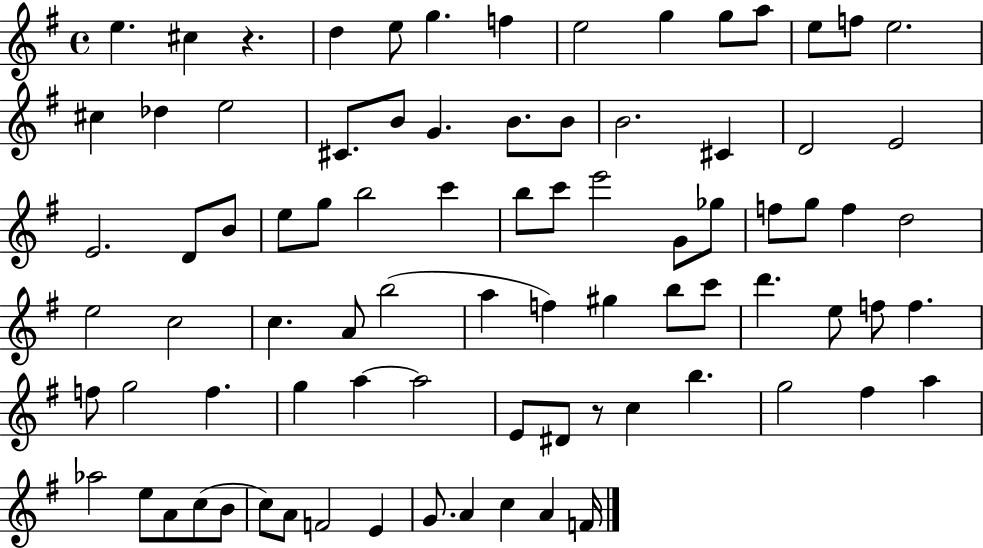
X:1
T:
M:C
L:1/8
K:G
e3 ^c2 z3 | d2 e g3 =f2 | e4 g2 g a | e =f e6 |
^c2 _d2 e4 | ^C3/2 B G3 B3/2 B | B6 ^C2 | D4 E4 |
E6 D B | e g b4 c'2 | b c' e'4 G _g | =f g =f2 d4 |
e4 c4 | c3 A (b4 | a2 =f2) ^g2 b c' | d'3 e =f =f3 |
=f g4 =f3 | g2 a2- a4 | E ^D z c2 b3 | g4 f2 a2 |
_a4 e =A (c B | c) A =F4 E2 | G3/2 A2 c2 A2 =F/2 |]